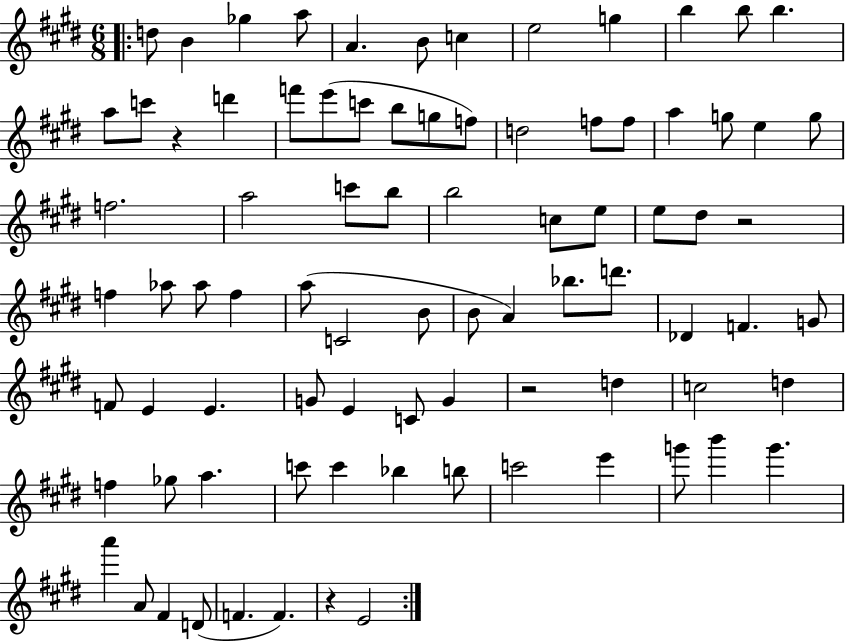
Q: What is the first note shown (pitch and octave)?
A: D5